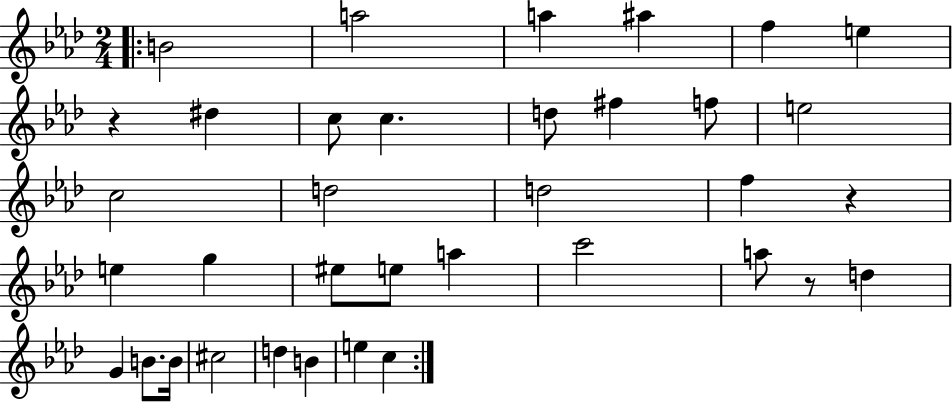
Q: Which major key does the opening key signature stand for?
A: Ab major